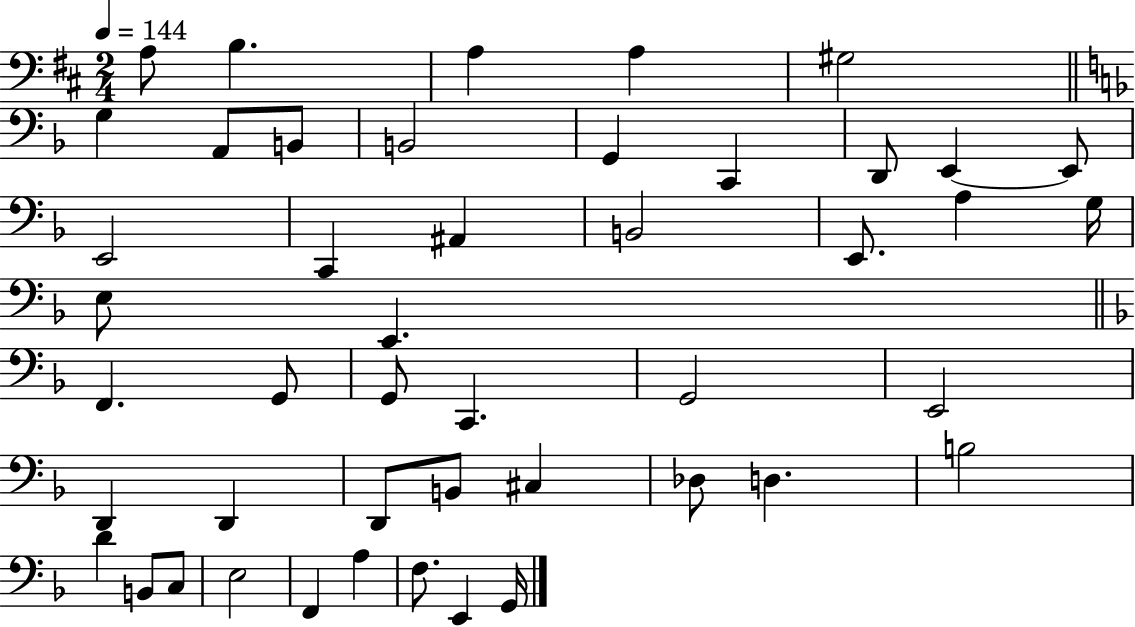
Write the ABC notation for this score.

X:1
T:
M:2/4
L:1/8
Q:1/4=144
K:D clef=bass
A, B,3 | A,2 A,2 | ^G,4 ||
K:Dm clef=bass
G,2 A,, =B,, | =B,,4 | G,,2 C,,2 | D,, E,,2- E,, |
E,,4 | C,,2 ^A,,2 | =B,,4 | E,,3/2 A,2 G,/2 |
E, E,,3 ||
K:Dm clef=bass
F,,3 G,, | G,, C,,3 | G,,4 | E,,4 |
D,,2 D,,2 | D,, =B,, ^C,2 | _D, =D,3 | =B,4 |
D2 =B,, C, | E,4 | F,,2 A,2 | F,3/2 E,,2 G,,/2 |]